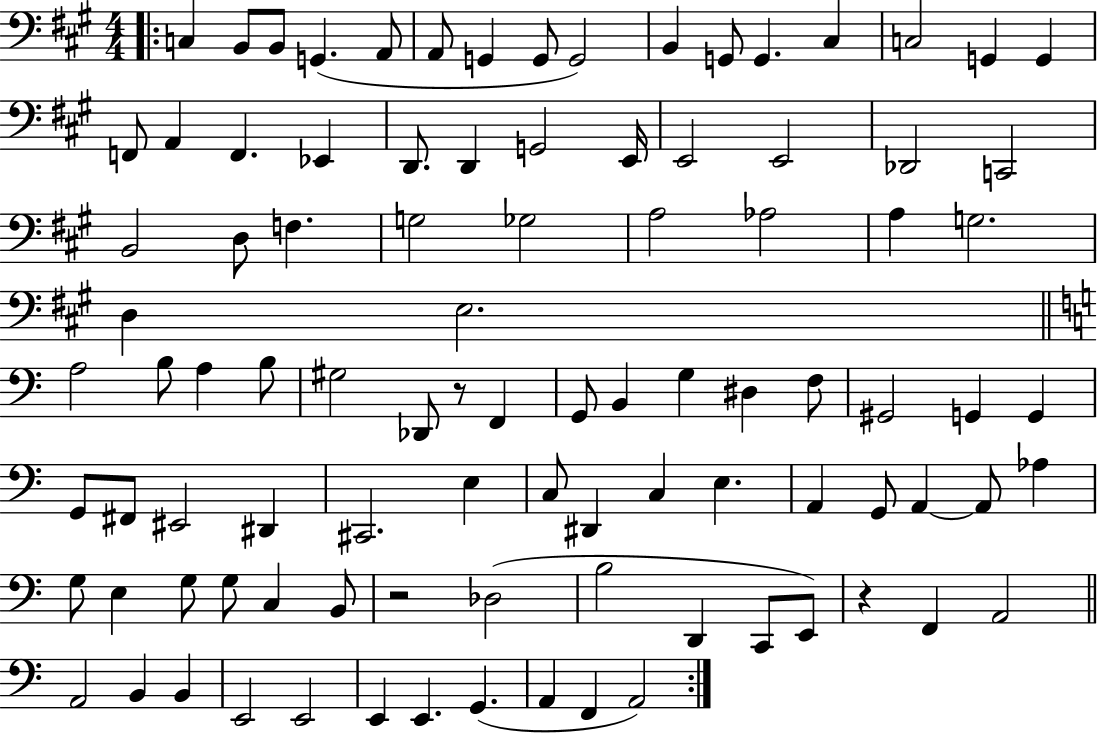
X:1
T:
M:4/4
L:1/8
K:A clef=bass
|: =C,2 B,, B,, (=G,,3 A,, | A,, =G,,2 =G,, =G,,4) | B,,2 =G,, =G,,3 C,2 | =C,4 =G,,2 =G,,2 |
=F,, A,,2 =F,,3 _E,,2 | D,,3/2 D,,2 =G,,4 E,,/2 | E,,4 E,,4 | _D,,4 =C,,4 |
B,,4 D, =F,3 | =G,4 _G,4 | A,4 _A,4 | A,2 =G,6 |
D,2 E,6 ||
K:Am clef=bass
A,4 B, A,2 B, | ^G,4 _D,, z F,,2 | G,, B,,2 G,2 ^D,2 F, | ^G,,4 =G,,2 =G,,2 |
G,, ^F,, ^E,,4 ^D,,2 | ^C,,6 E,2 | C, ^D,,2 C,2 E,3 | A,,2 G,, A,,2- A,, _A,2 |
G, E,2 G, G, C,2 B,, | z4 (_D,4 | B,4 D,,2 C,, E,,) | z2 F,,2 A,,4 ||
K:C clef=bass
A,,4 B,,2 B,,2 | E,,4 E,,4 | E,,2 E,,3 (G,,3 | A,,2 F,,2 A,,4) :|